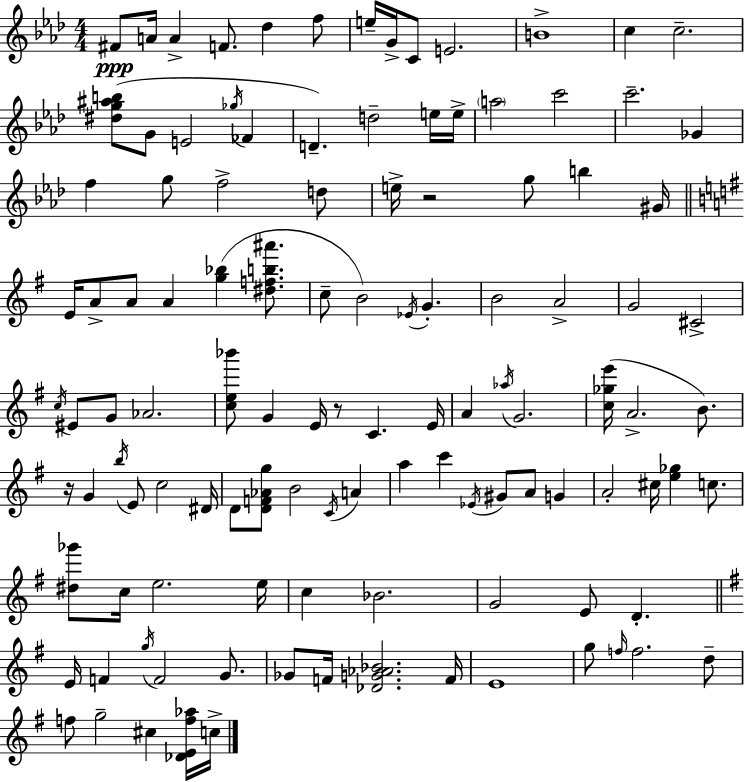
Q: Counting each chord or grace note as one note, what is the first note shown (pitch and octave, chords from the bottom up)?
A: F#4